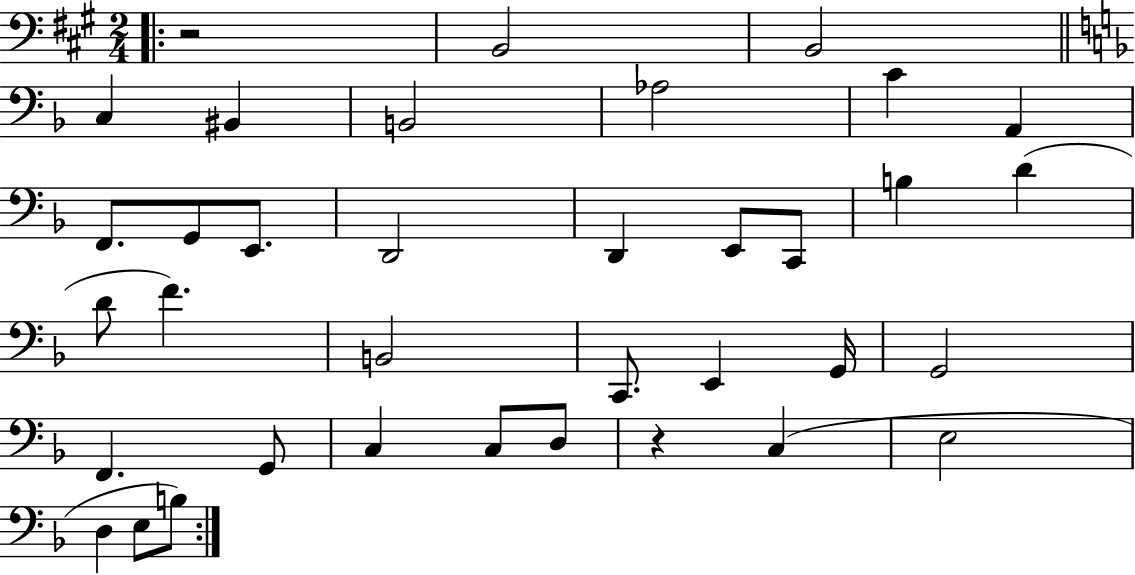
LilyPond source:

{
  \clef bass
  \numericTimeSignature
  \time 2/4
  \key a \major
  \repeat volta 2 { \bar ".|:" r2 | b,2 | b,2 | \bar "||" \break \key d \minor c4 bis,4 | b,2 | aes2 | c'4 a,4 | \break f,8. g,8 e,8. | d,2 | d,4 e,8 c,8 | b4 d'4( | \break d'8 f'4.) | b,2 | c,8. e,4 g,16 | g,2 | \break f,4. g,8 | c4 c8 d8 | r4 c4( | e2 | \break d4 e8 b8) | }
}